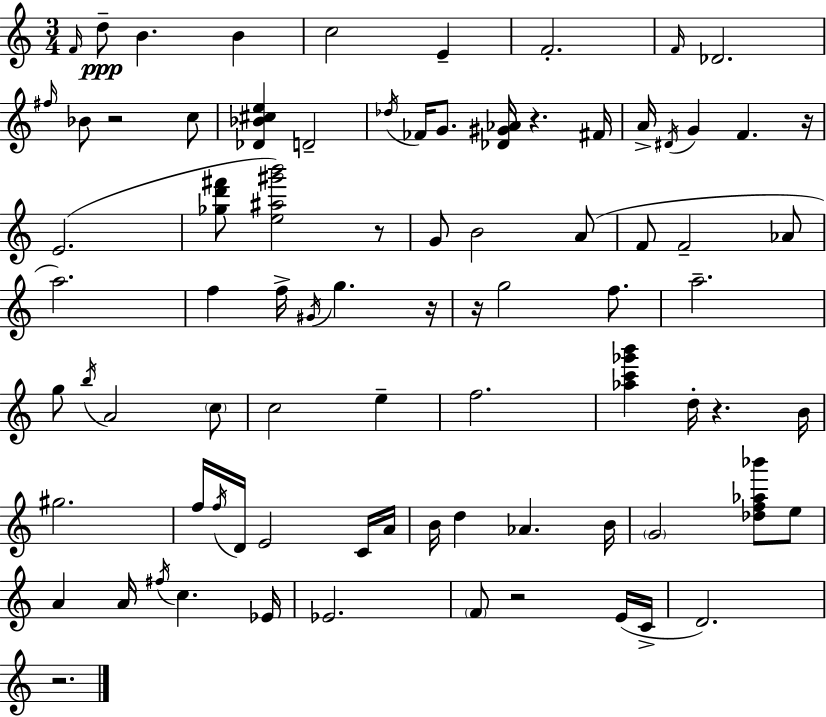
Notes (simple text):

{F4/s} D5/e B4/q. B4/q C5/h E4/q F4/h. {F4/s} Db4/h. {F#5/s} Bb4/e R/h C5/e [Db4,Bb4,C#5,E5]/q D4/h {Db5/s} Fb4/s G4/e. [Db4,G#4,Ab4]/s R/q. F#4/s A4/s {D#4/s} G4/q F4/q. R/s E4/h. [Gb5,D6,F#6]/e [E5,A#5,G#6,B6]/h R/e G4/e B4/h A4/e F4/e F4/h Ab4/e A5/h. F5/q F5/s {G#4/s} G5/q. R/s R/s G5/h F5/e. A5/h. G5/e {B5/s} A4/h C5/e C5/h E5/q F5/h. [Ab5,C6,Gb6,B6]/q D5/s R/q. B4/s G#5/h. F5/s {F5/s} D4/s E4/h C4/s A4/s B4/s D5/q Ab4/q. B4/s G4/h [Db5,F5,Ab5,Bb6]/e E5/e A4/q A4/s {F#5/s} C5/q. Eb4/s Eb4/h. F4/e R/h E4/s C4/s D4/h. R/h.